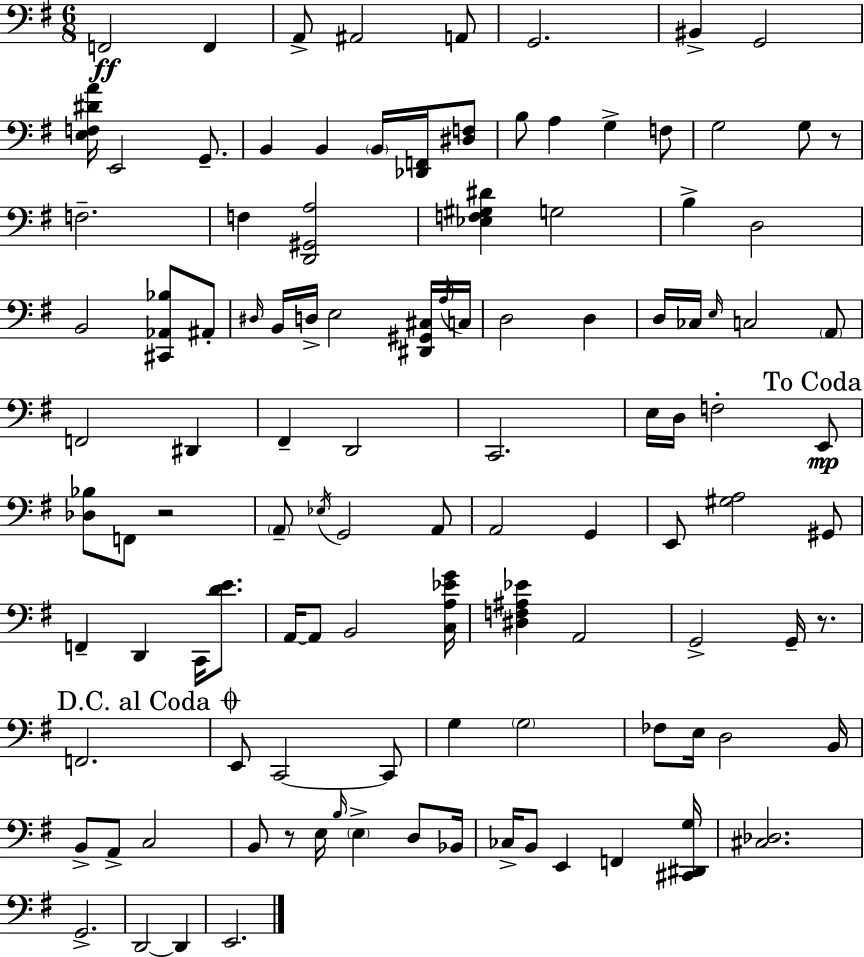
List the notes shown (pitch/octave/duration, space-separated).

F2/h F2/q A2/e A#2/h A2/e G2/h. B#2/q G2/h [E3,F3,D#4,A4]/s E2/h G2/e. B2/q B2/q B2/s [Db2,F2]/s [D#3,F3]/e B3/e A3/q G3/q F3/e G3/h G3/e R/e F3/h. F3/q [D2,G#2,A3]/h [Eb3,F3,G#3,D#4]/q G3/h B3/q D3/h B2/h [C#2,Ab2,Bb3]/e A#2/e {D#3/s} B2/s D3/s E3/h [D#2,G#2,C#3]/s {A3/s} C3/s D3/h D3/q D3/s Cb3/s {E3/s} C3/h A2/e F2/h D#2/q F#2/q D2/h C2/h. E3/s D3/s F3/h E2/e [Db3,Bb3]/e F2/e R/h A2/e {Eb3/s} G2/h A2/e A2/h G2/q E2/e [G#3,A3]/h G#2/e F2/q D2/q C2/s [D4,E4]/e. A2/s A2/e B2/h [C3,A3,Eb4,G4]/s [D#3,F3,A#3,Eb4]/q A2/h G2/h G2/s R/e. F2/h. E2/e C2/h C2/e G3/q G3/h Fb3/e E3/s D3/h B2/s B2/e A2/e C3/h B2/e R/e E3/s {B3/s} E3/q D3/e Bb2/s Cb3/s B2/e E2/q F2/q [C#2,D#2,G3]/s [C#3,Db3]/h. G2/h. D2/h D2/q E2/h.